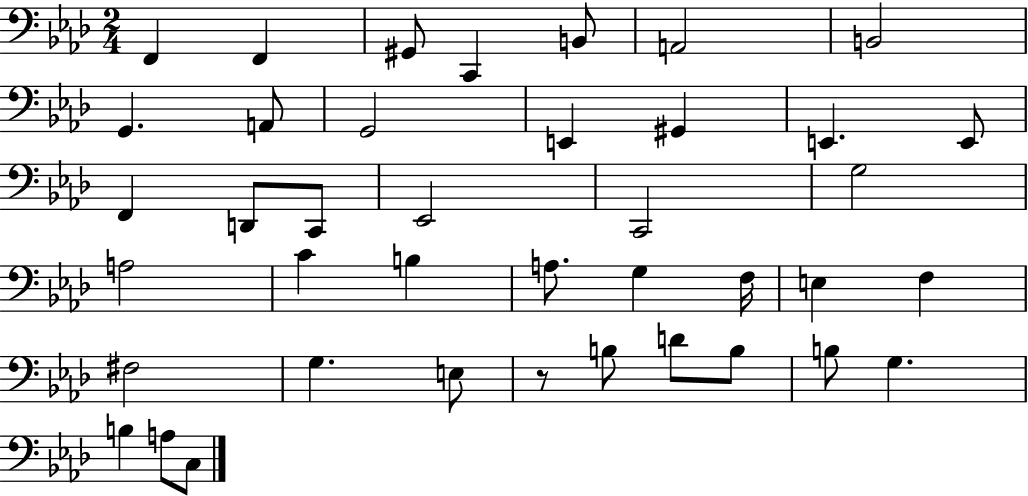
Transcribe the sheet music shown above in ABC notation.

X:1
T:
M:2/4
L:1/8
K:Ab clef=bass
F,,2 F,,2 | ^G,, C,,2 =B,, | =A,,4 | =B,,4 |
G,,3 =A,, | G,,4 | =E,,2 ^G,,2 | =E,,3 =E,, |
F,,2 =D,, C,, | E,,4 | C,,4 | G,4 |
=A,4 | C2 =B,2 | =A,3/2 G,2 F,/2 | =E,2 F,2 |
^F,4 | G,3 =E, | z =B, =D =B, | =B, G,3 |
=B,2 =A, C, |]